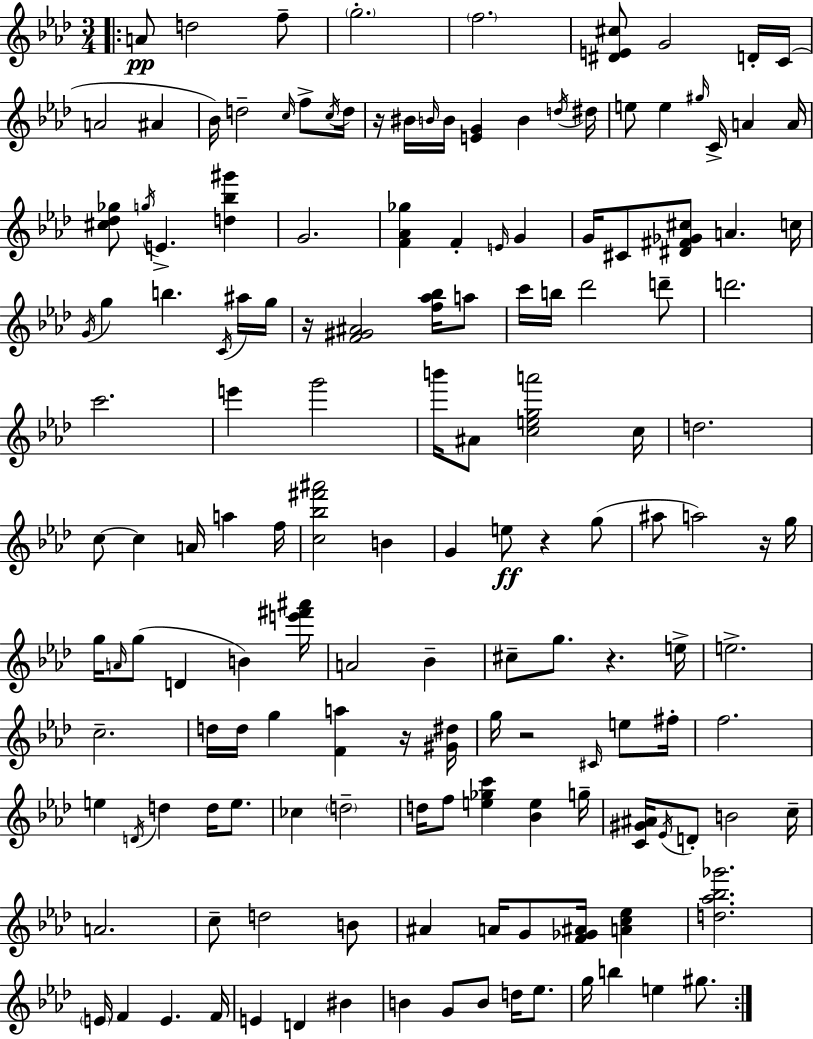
A4/e D5/h F5/e G5/h. F5/h. [D#4,E4,C#5]/e G4/h D4/s C4/s A4/h A#4/q Bb4/s D5/h {C5/s} F5/e {C5/s} D5/s R/s B#4/s {B4/s} B4/s [E4,G4]/q B4/q {D5/s} D#5/s E5/e E5/q {G#5/s} C4/s A4/q A4/s [C#5,Db5,Gb5]/e {G5/s} E4/q. [D5,Bb5,G#6]/q G4/h. [F4,Ab4,Gb5]/q F4/q {E4/s} G4/q G4/s C#4/e [D#4,F#4,Gb4,C#5]/e A4/q. C5/s {G4/s} G5/q B5/q. {C4/s} A#5/s G5/s R/s [F4,G#4,A#4]/h [F5,Ab5,Bb5]/s A5/e C6/s B5/s Db6/h D6/e D6/h. C6/h. E6/q G6/h B6/s A#4/e [C5,E5,G5,A6]/h C5/s D5/h. C5/e C5/q A4/s A5/q F5/s [C5,Bb5,F#6,A#6]/h B4/q G4/q E5/e R/q G5/e A#5/e A5/h R/s G5/s G5/s {A4/s} G5/e D4/q B4/q [E6,F#6,A#6]/s A4/h Bb4/q C#5/e G5/e. R/q. E5/s E5/h. C5/h. D5/s D5/s G5/q [F4,A5]/q R/s [G#4,D#5]/s G5/s R/h {C#4/s} E5/e F#5/s F5/h. E5/q {D4/s} D5/q D5/s E5/e. Cb5/q D5/h D5/s F5/e [E5,Gb5,C6]/q [Bb4,E5]/q G5/s [C4,G#4,A#4]/s {Eb4/s} D4/e B4/h C5/s A4/h. C5/e D5/h B4/e A#4/q A4/s G4/e [F4,Gb4,A#4]/s [A4,C5,Eb5]/q [D5,Ab5,Bb5,Gb6]/h. E4/s F4/q E4/q. F4/s E4/q D4/q B#4/q B4/q G4/e B4/e D5/s Eb5/e. G5/s B5/q E5/q G#5/e.